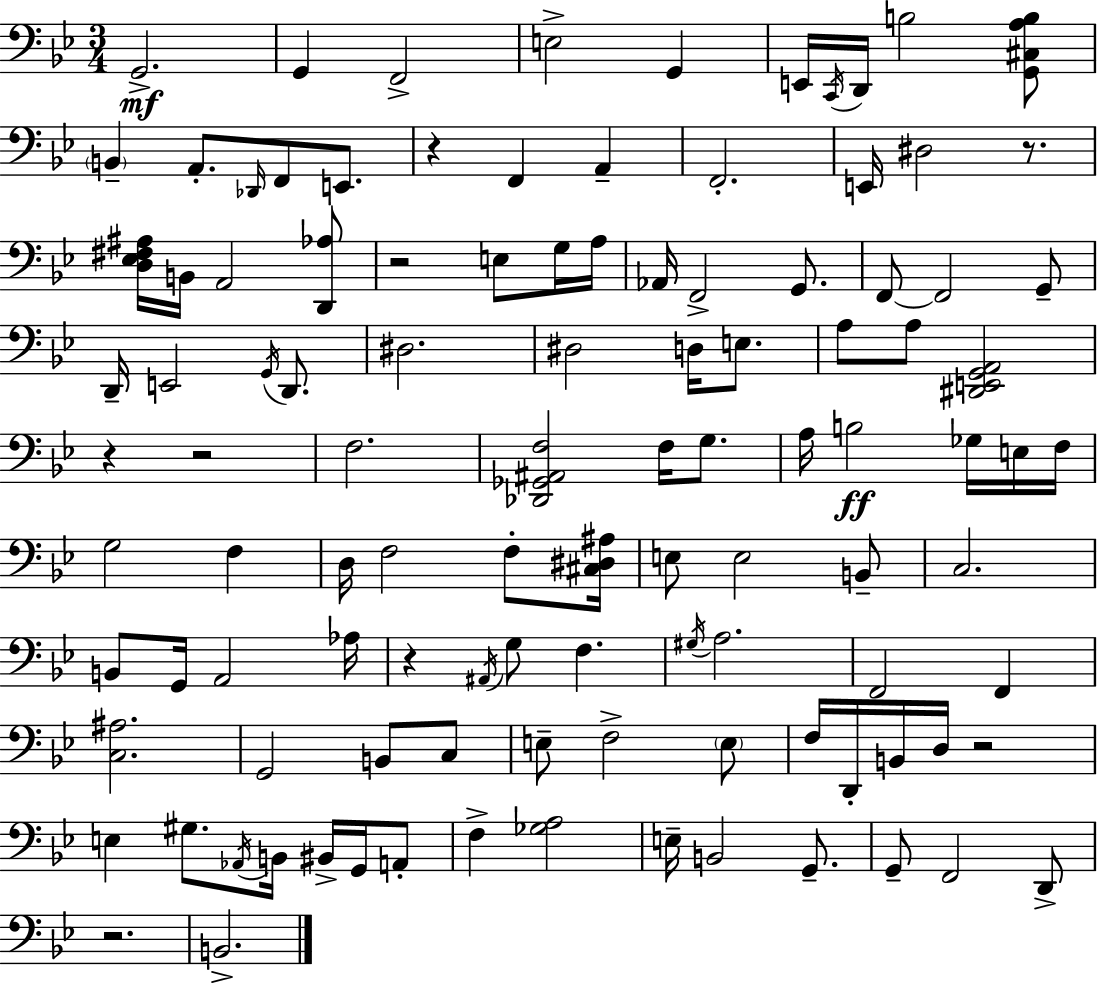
{
  \clef bass
  \numericTimeSignature
  \time 3/4
  \key bes \major
  g,2.->\mf | g,4 f,2-> | e2-> g,4 | e,16 \acciaccatura { c,16 } d,16 b2 <g, cis a b>8 | \break \parenthesize b,4-- a,8.-. \grace { des,16 } f,8 e,8. | r4 f,4 a,4-- | f,2.-. | e,16 dis2 r8. | \break <d ees fis ais>16 b,16 a,2 <d, aes>8 | r2 e8 g16 a16 | aes,16 f,2-> g,8. | f,8~ f,2 g,8-- | \break d,16-- e,2 \acciaccatura { g,16 } d,8. | dis2. | dis2 d16 e8. | a8 a8 <dis, e, g, a,>2 | \break r4 r2 | f2. | <des, ges, ais, f>2 f16 g8. | a16 b2\ff ges16 e16 f16 | \break g2 f4 | d16 f2 f8-. <cis dis ais>16 | e8 e2 b,8-- | c2. | \break b,8 g,16 a,2 aes16 | r4 \acciaccatura { ais,16 } g8 f4. | \acciaccatura { gis16 } a2. | f,2 f,4 | \break <c ais>2. | g,2 b,8 c8 | e8-- f2-> \parenthesize e8 | f16 d,16-. b,16 d16 r2 | \break e4 gis8. \acciaccatura { aes,16 } b,16 bis,16-> g,16 a,8-. | f4-> <ges a>2 | e16-- b,2 g,8.-- | g,8-- f,2 d,8-> | \break r2. | b,2.-> | \bar "|."
}